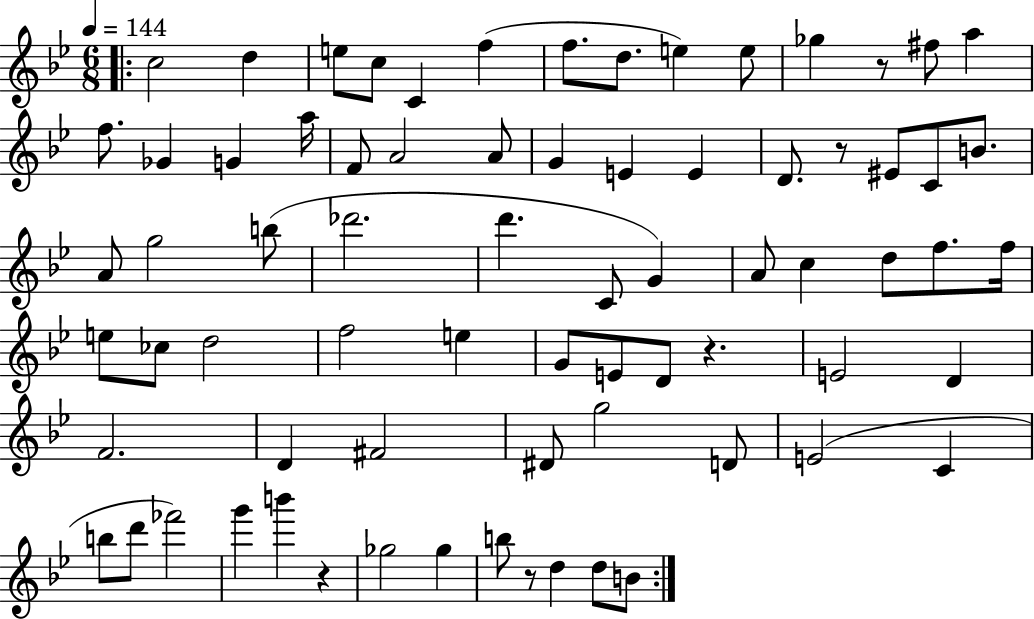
{
  \clef treble
  \numericTimeSignature
  \time 6/8
  \key bes \major
  \tempo 4 = 144
  \repeat volta 2 { \bar ".|:" c''2 d''4 | e''8 c''8 c'4 f''4( | f''8. d''8. e''4) e''8 | ges''4 r8 fis''8 a''4 | \break f''8. ges'4 g'4 a''16 | f'8 a'2 a'8 | g'4 e'4 e'4 | d'8. r8 eis'8 c'8 b'8. | \break a'8 g''2 b''8( | des'''2. | d'''4. c'8 g'4) | a'8 c''4 d''8 f''8. f''16 | \break e''8 ces''8 d''2 | f''2 e''4 | g'8 e'8 d'8 r4. | e'2 d'4 | \break f'2. | d'4 fis'2 | dis'8 g''2 d'8 | e'2( c'4 | \break b''8 d'''8 fes'''2) | g'''4 b'''4 r4 | ges''2 ges''4 | b''8 r8 d''4 d''8 b'8 | \break }
}